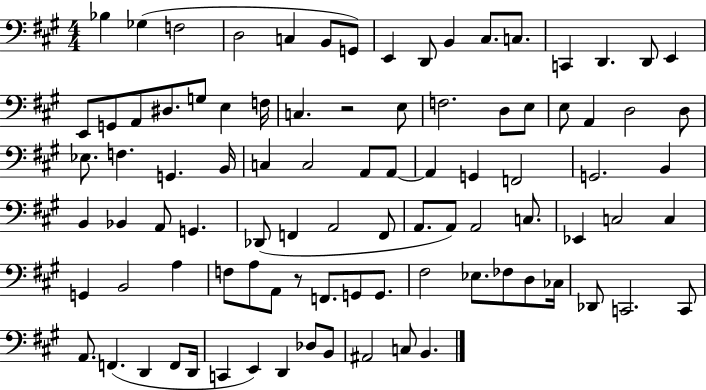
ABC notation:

X:1
T:
M:4/4
L:1/8
K:A clef=bass
_B,2 (_G,2 =F,4 | D,4 =C,2 B,, =G,,) | E,,2 D,, B,,2 C,3/2 =C,3/2 | =C,,2 D,,3 D,, E,,2 |
E,, =G,, A,, ^D,3/2 =G, E,2 =F,/2 | =C,3 z4 E, | =F,6 D, E, | E, A,,2 D,4 D, |
_E,3/2 =F,3 =G,,3 B,,/2 | =C,2 =C,4 A,, A,,- | A,,2 =G,,2 =F,,4 | =G,,6 B,,2 |
B,,2 _B,,2 A,, =G,,3 | (_D,, =F,,2 A,,4 =F,, | A,,3/2 A,,) A,,4 =C,3/2 | _E,,2 =C,4 =C,2 |
=G,,2 B,,4 A,2 | =F, A, A,, z =F,,3/2 =G,, =G,,3/2 | F,4 _E,3/2 _F, D, _C,/2 | _D,, =C,,6 =C,, |
A,,3/2 (=F,,3 D,,2 =F,, D,,/2 | =C,,2 E,,2) D,,2 _D, B,, | ^A,,4 =C, B,,3 |]